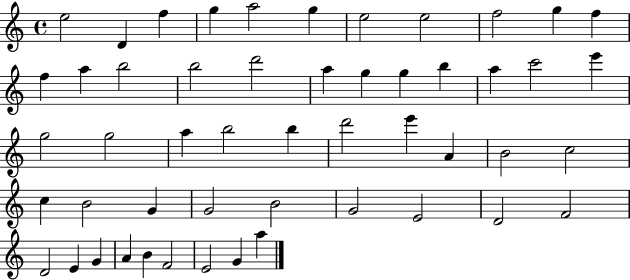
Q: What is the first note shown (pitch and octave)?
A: E5